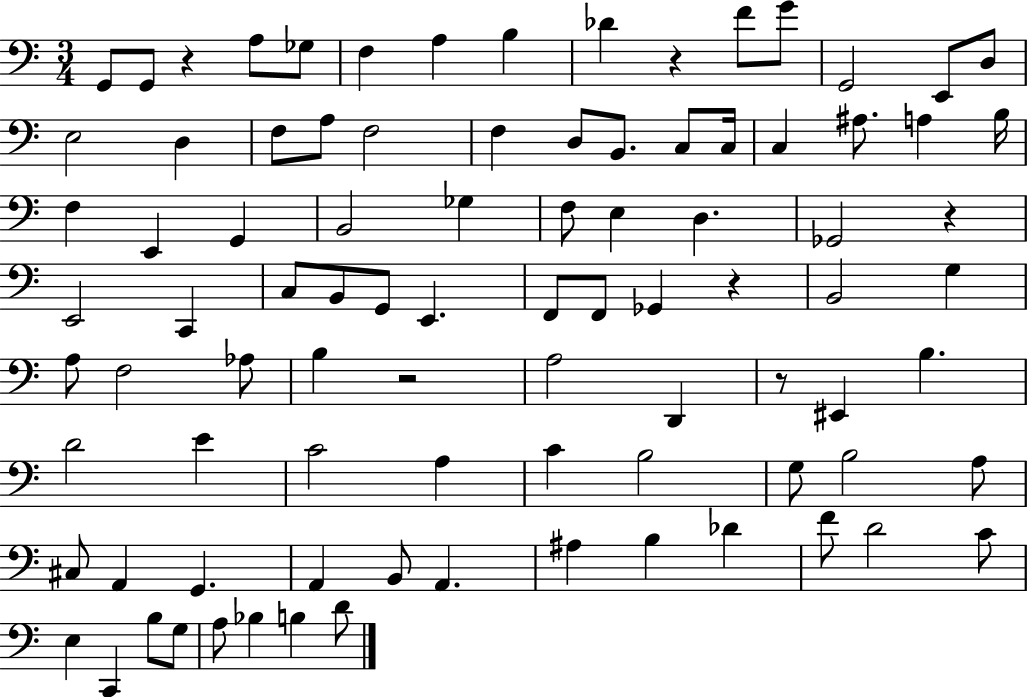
G2/e G2/e R/q A3/e Gb3/e F3/q A3/q B3/q Db4/q R/q F4/e G4/e G2/h E2/e D3/e E3/h D3/q F3/e A3/e F3/h F3/q D3/e B2/e. C3/e C3/s C3/q A#3/e. A3/q B3/s F3/q E2/q G2/q B2/h Gb3/q F3/e E3/q D3/q. Gb2/h R/q E2/h C2/q C3/e B2/e G2/e E2/q. F2/e F2/e Gb2/q R/q B2/h G3/q A3/e F3/h Ab3/e B3/q R/h A3/h D2/q R/e E#2/q B3/q. D4/h E4/q C4/h A3/q C4/q B3/h G3/e B3/h A3/e C#3/e A2/q G2/q. A2/q B2/e A2/q. A#3/q B3/q Db4/q F4/e D4/h C4/e E3/q C2/q B3/e G3/e A3/e Bb3/q B3/q D4/e